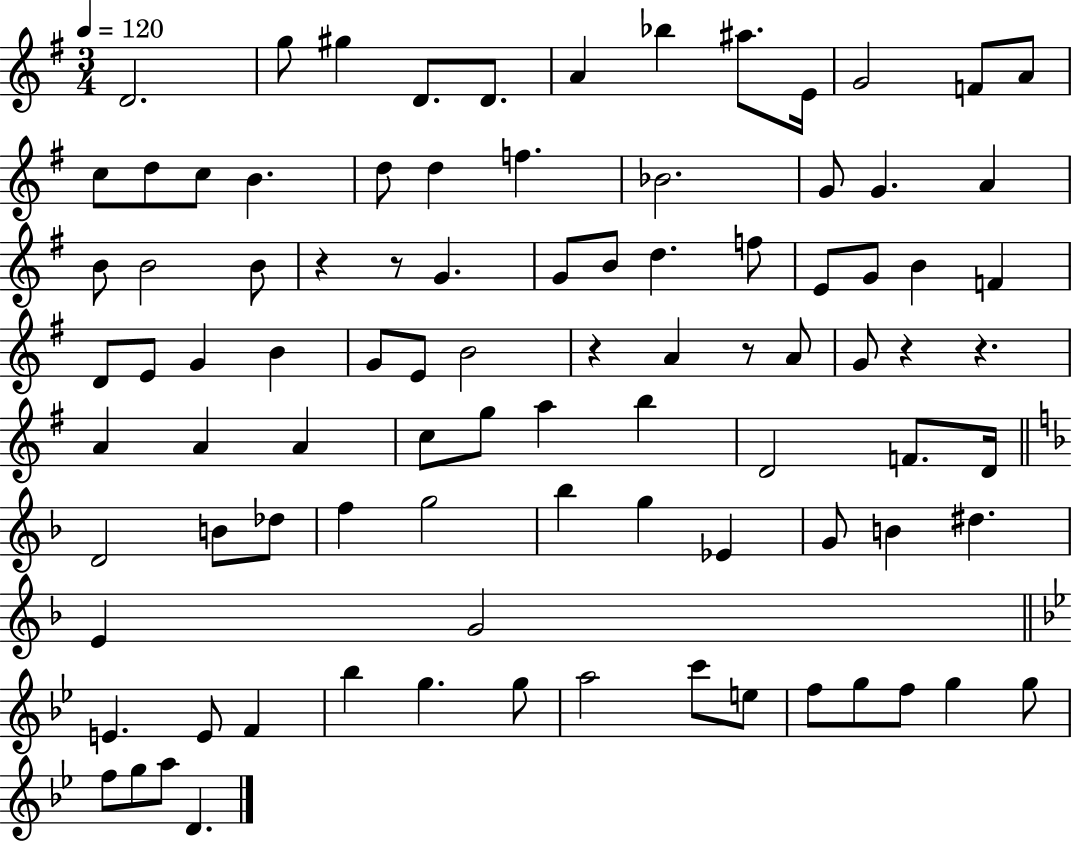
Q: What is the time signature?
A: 3/4